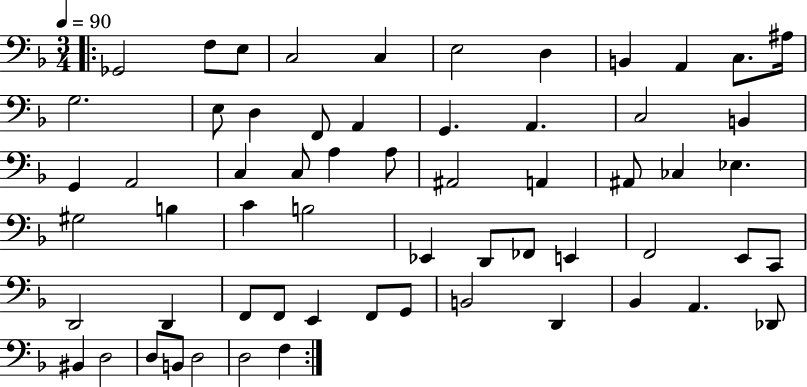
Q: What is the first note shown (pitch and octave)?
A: Gb2